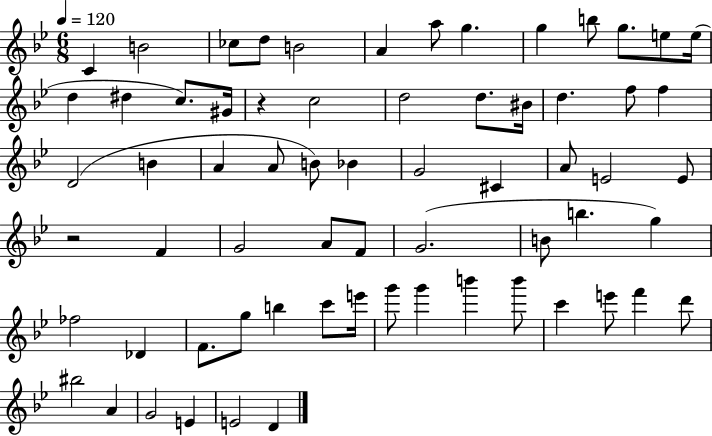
{
  \clef treble
  \numericTimeSignature
  \time 6/8
  \key bes \major
  \tempo 4 = 120
  c'4 b'2 | ces''8 d''8 b'2 | a'4 a''8 g''4. | g''4 b''8 g''8. e''8 e''16( | \break d''4 dis''4 c''8.) gis'16 | r4 c''2 | d''2 d''8. bis'16 | d''4. f''8 f''4 | \break d'2( b'4 | a'4 a'8 b'8) bes'4 | g'2 cis'4 | a'8 e'2 e'8 | \break r2 f'4 | g'2 a'8 f'8 | g'2.( | b'8 b''4. g''4) | \break fes''2 des'4 | f'8. g''8 b''4 c'''8 e'''16 | g'''8 g'''4 b'''4 b'''8 | c'''4 e'''8 f'''4 d'''8 | \break bis''2 a'4 | g'2 e'4 | e'2 d'4 | \bar "|."
}